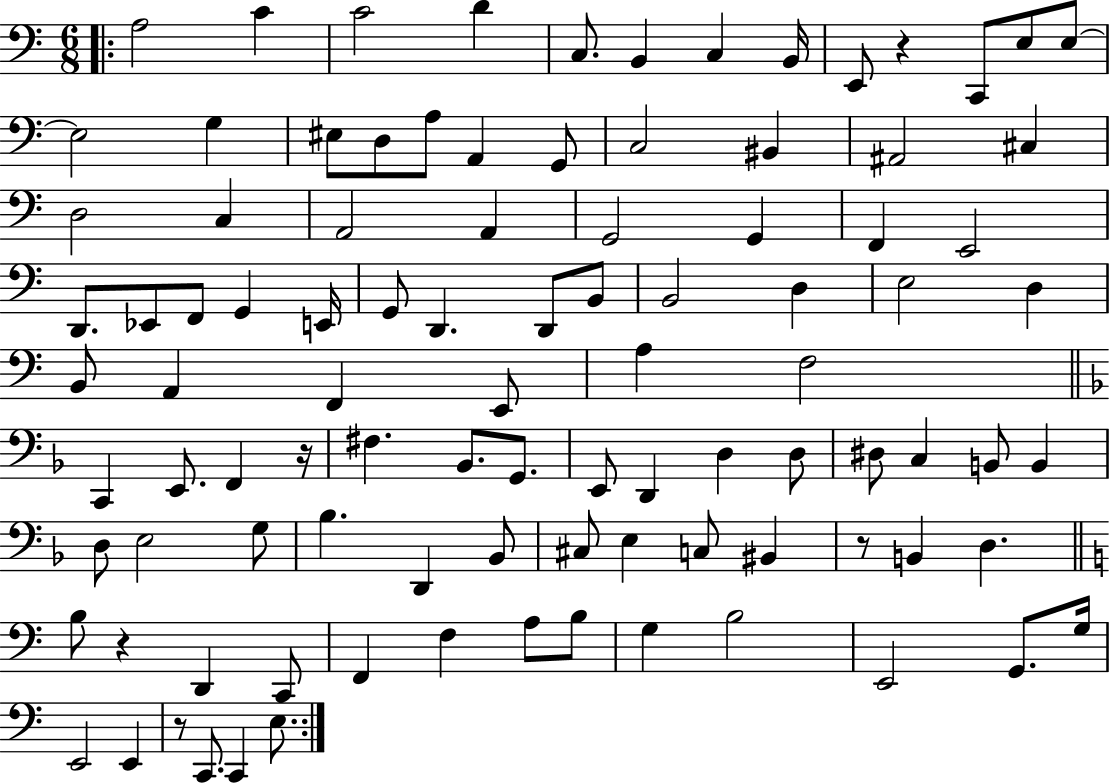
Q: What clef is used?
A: bass